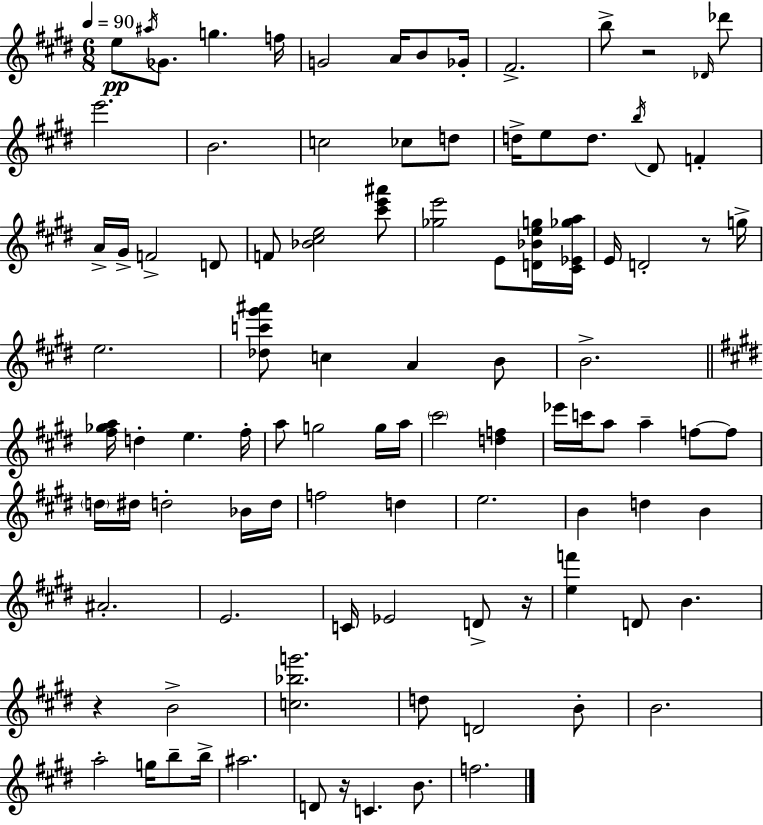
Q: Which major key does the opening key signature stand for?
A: E major